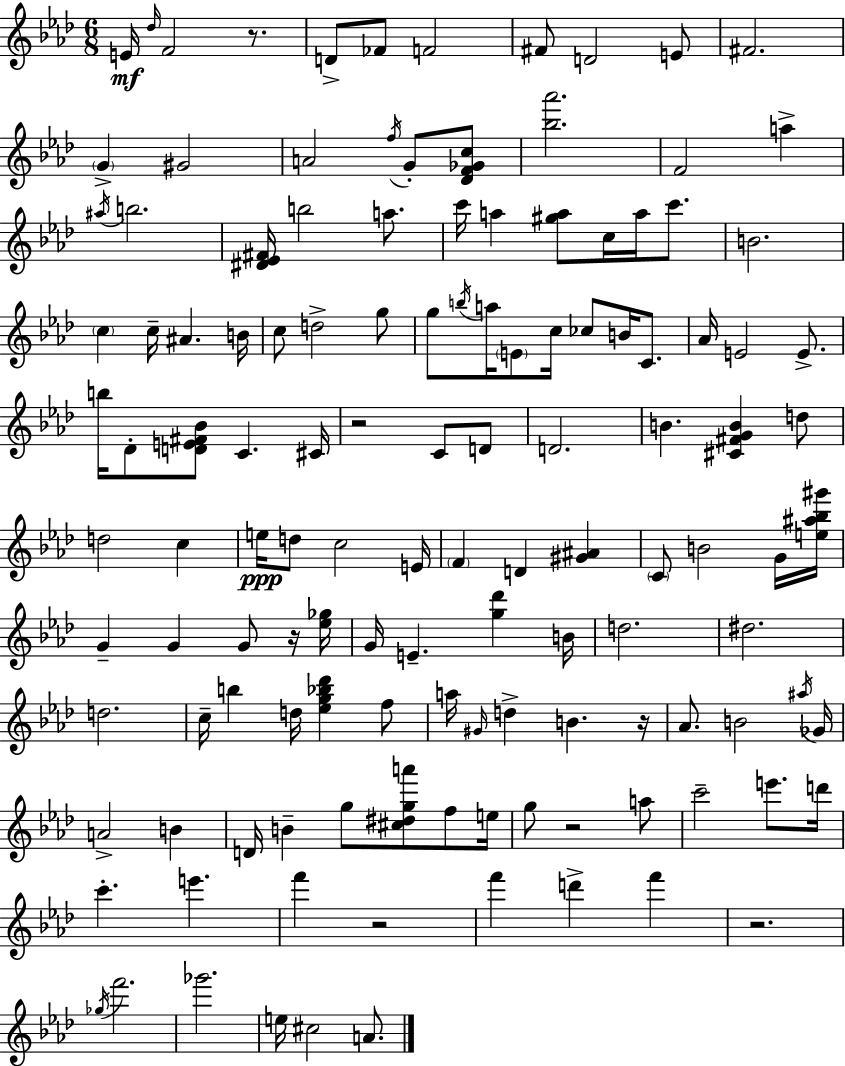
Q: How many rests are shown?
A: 7